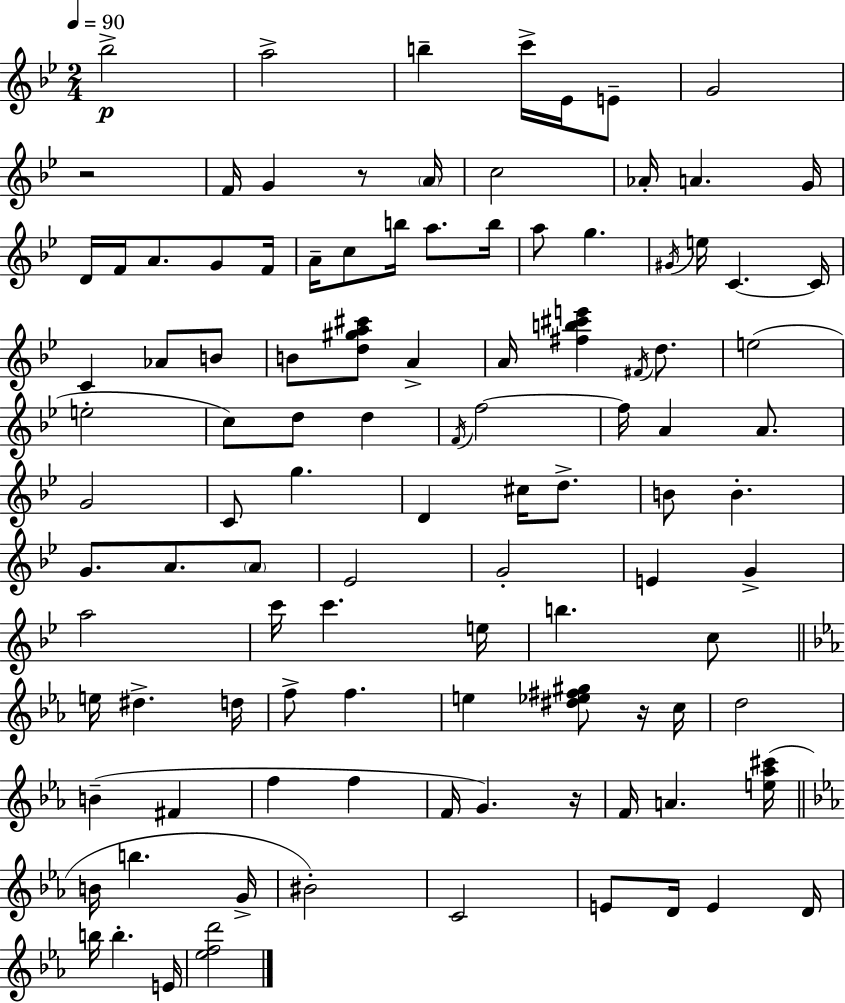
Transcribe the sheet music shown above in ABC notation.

X:1
T:
M:2/4
L:1/8
Q:1/4=90
K:Bb
!p!!accent!b4 | !accent!a4 | !tenuto!=b2 !accent!c'/2 E/2 !tenuto!=E | G4 |
z4 | F/2 G2 z A/2 | c4 | ._A/2 =A3 G/2 |
D/2 F/2 A3/2 G F/2 | !tenuto!A/2 c =b/2 a3/2 =b/2 | a g3 | {/^G/2} =e/2 C3- C/2 |
C2 _A =B | =B [d^ga^c'] !accent!A2 | A/2 [^f=b^c'=e']2 {/^F/2} d3/2 | (=e4 |
.=e4 | c) d d2 | {/F/2} f4- | f/2 A2 A3/2 |
G4 | C g3 | D2 ^c/2 !accent!d3/2 | =B .=B3 |
G3/2 A3/2 A | E4 | .G4 | =E2 !accent!G2 |
a4 | c'/2 c'3 =e/2 | =b3 c ||
K:Eb
=e/2 !accent!^d3 =d/2 | !accent!f f3 | =e2 [^d_e^f^g] z/2 c/2 | d4 |
(!tenuto!=B2 ^F2 | f2 f2 | F/2 G3) z/2 | F/2 =A3 ([=e_a^c']/2 ||
K:Eb
=B/2 =b3 !accent!G/2 | .^B4) | C4 | =E D/2 =E2 D/2 |
=b/2 .=b3 =E/2 | [efd']4 |]